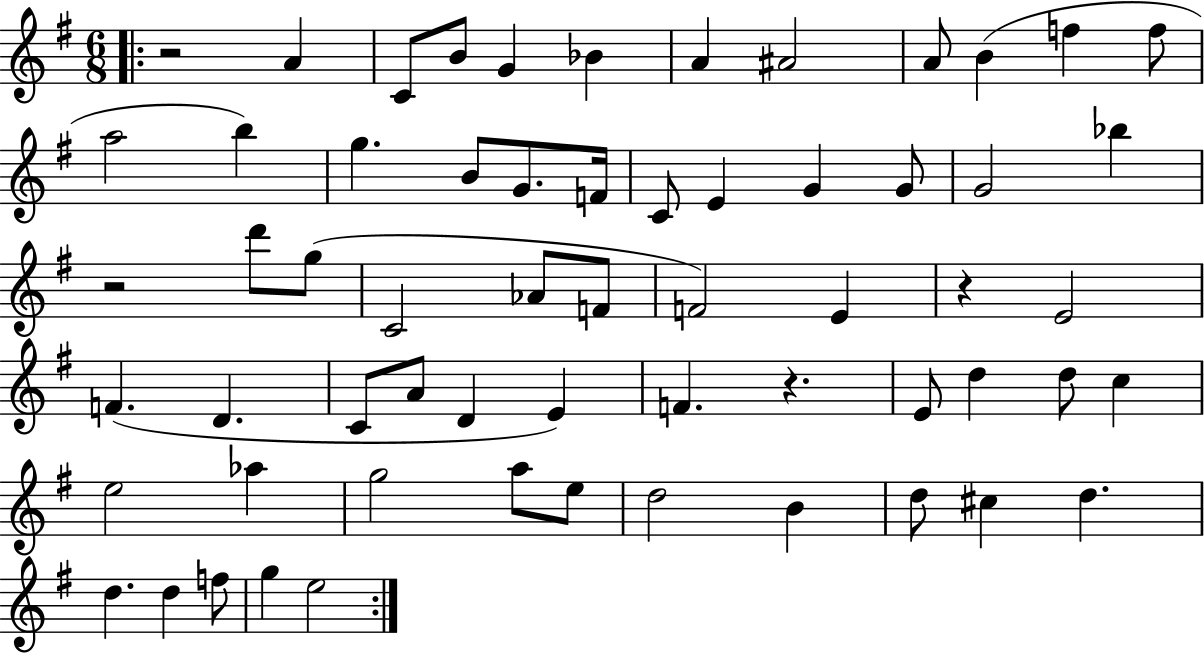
R/h A4/q C4/e B4/e G4/q Bb4/q A4/q A#4/h A4/e B4/q F5/q F5/e A5/h B5/q G5/q. B4/e G4/e. F4/s C4/e E4/q G4/q G4/e G4/h Bb5/q R/h D6/e G5/e C4/h Ab4/e F4/e F4/h E4/q R/q E4/h F4/q. D4/q. C4/e A4/e D4/q E4/q F4/q. R/q. E4/e D5/q D5/e C5/q E5/h Ab5/q G5/h A5/e E5/e D5/h B4/q D5/e C#5/q D5/q. D5/q. D5/q F5/e G5/q E5/h